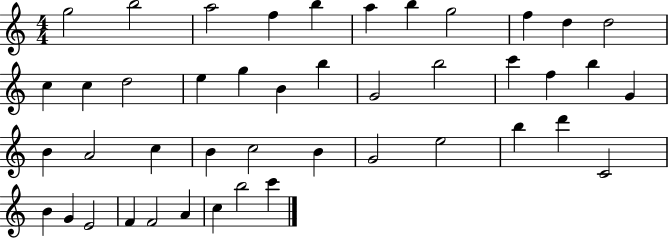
{
  \clef treble
  \numericTimeSignature
  \time 4/4
  \key c \major
  g''2 b''2 | a''2 f''4 b''4 | a''4 b''4 g''2 | f''4 d''4 d''2 | \break c''4 c''4 d''2 | e''4 g''4 b'4 b''4 | g'2 b''2 | c'''4 f''4 b''4 g'4 | \break b'4 a'2 c''4 | b'4 c''2 b'4 | g'2 e''2 | b''4 d'''4 c'2 | \break b'4 g'4 e'2 | f'4 f'2 a'4 | c''4 b''2 c'''4 | \bar "|."
}